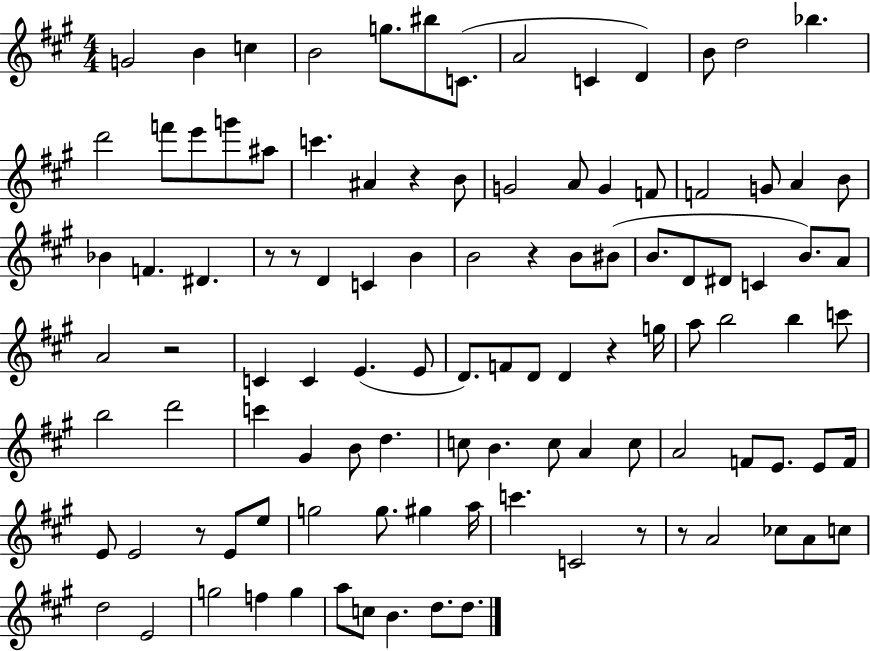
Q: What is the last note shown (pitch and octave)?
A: D5